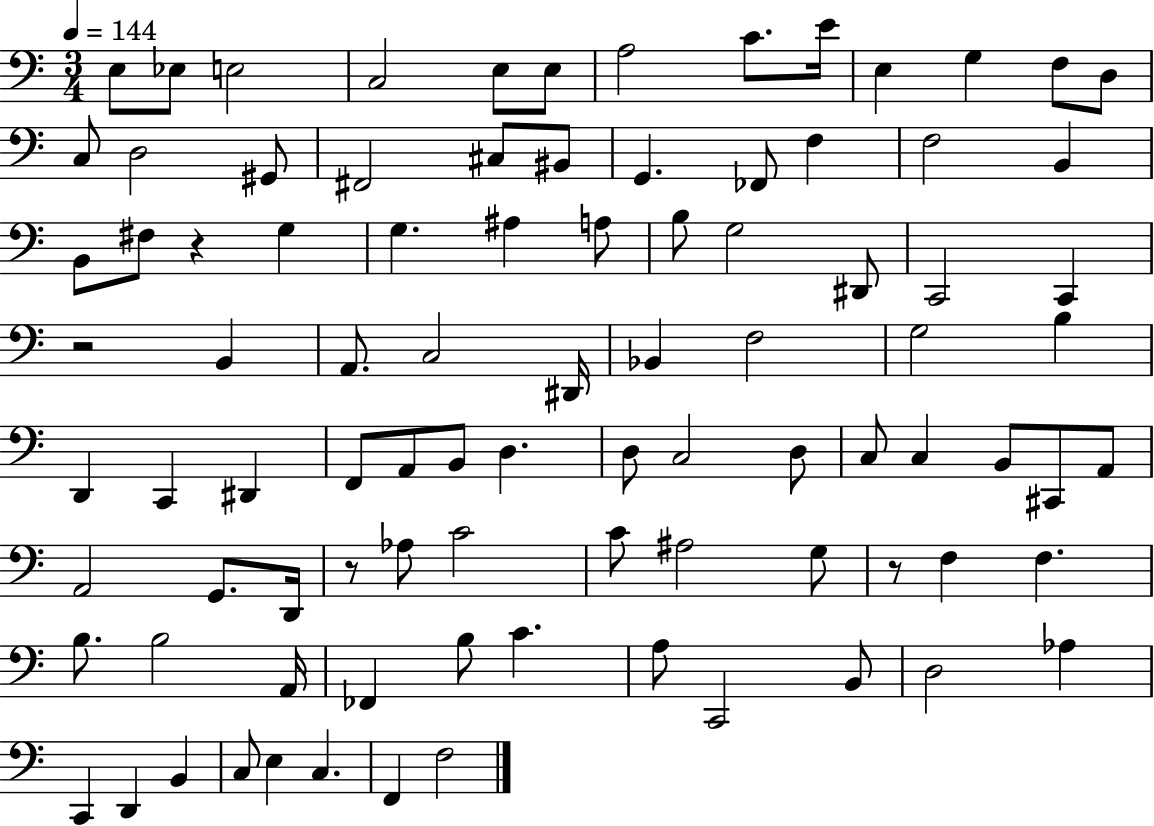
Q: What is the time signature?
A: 3/4